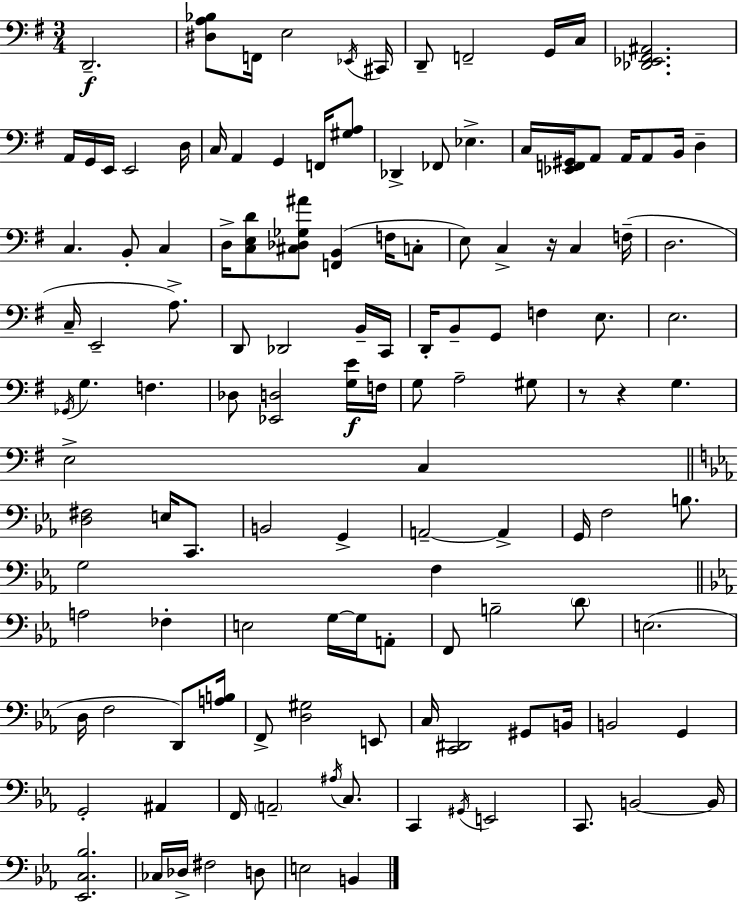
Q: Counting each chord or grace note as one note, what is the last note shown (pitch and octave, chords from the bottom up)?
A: B2